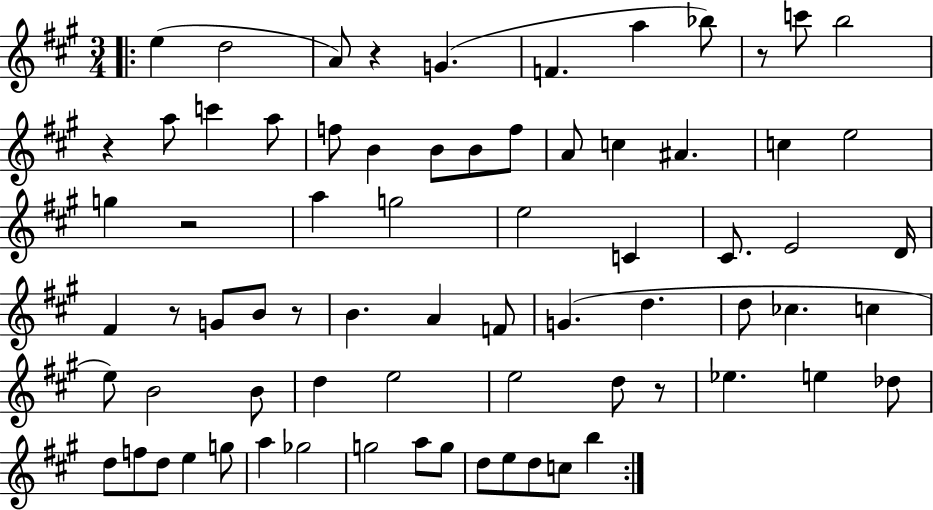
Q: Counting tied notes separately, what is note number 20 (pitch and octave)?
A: A#4